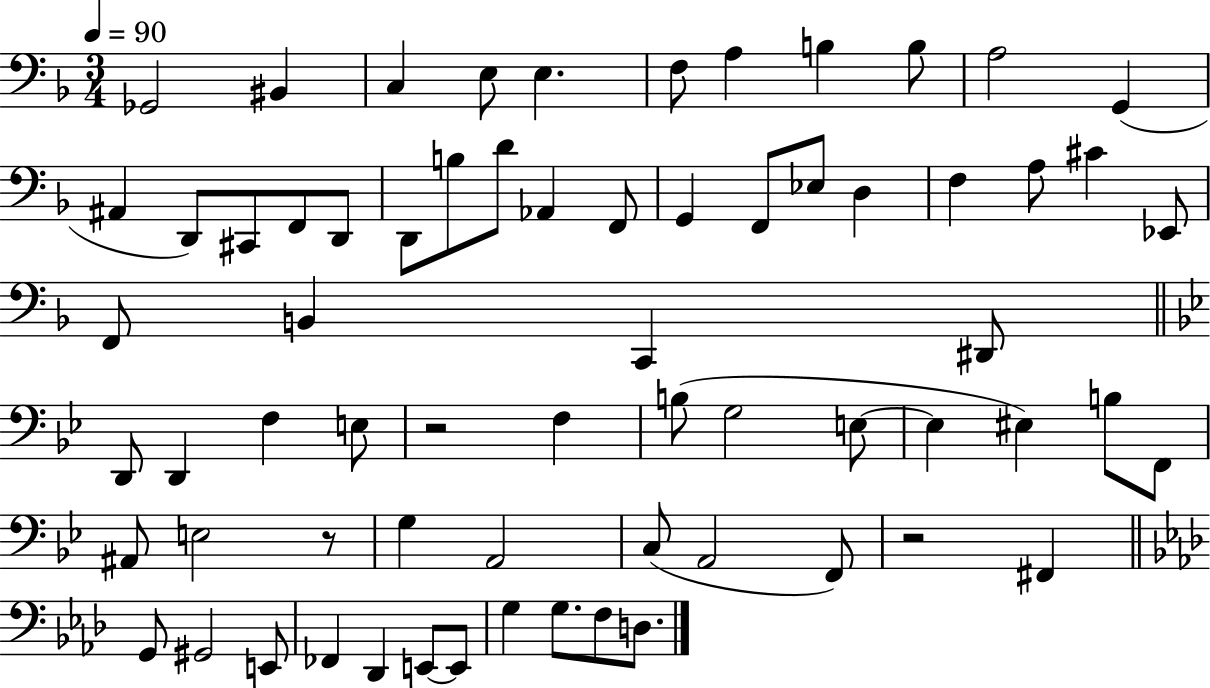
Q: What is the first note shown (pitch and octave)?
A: Gb2